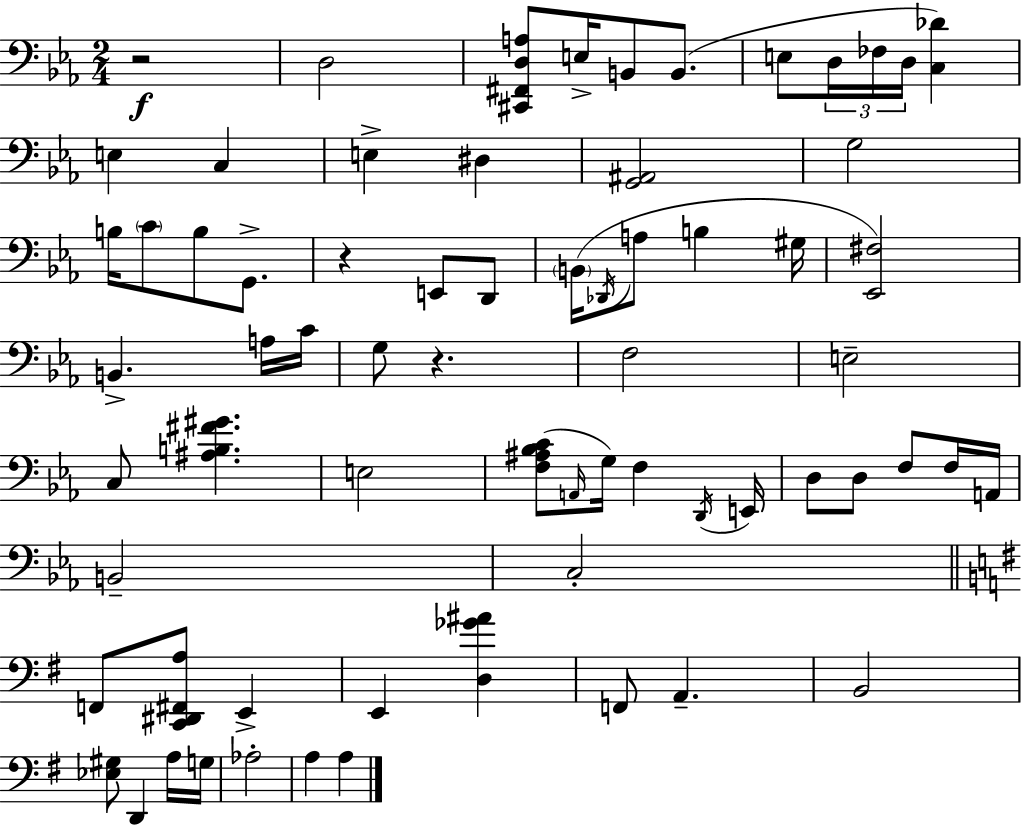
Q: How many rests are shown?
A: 3